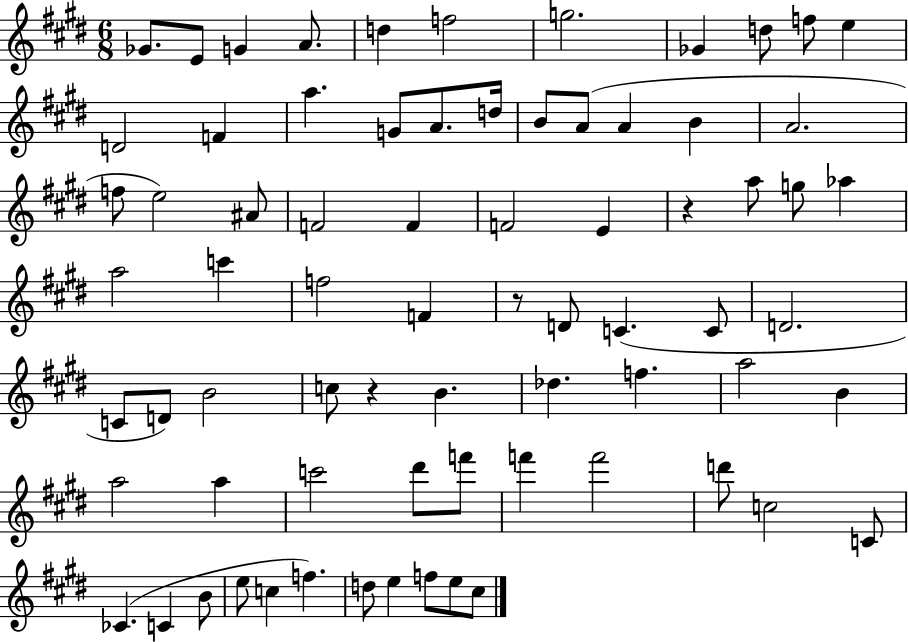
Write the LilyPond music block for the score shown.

{
  \clef treble
  \numericTimeSignature
  \time 6/8
  \key e \major
  ges'8. e'8 g'4 a'8. | d''4 f''2 | g''2. | ges'4 d''8 f''8 e''4 | \break d'2 f'4 | a''4. g'8 a'8. d''16 | b'8 a'8( a'4 b'4 | a'2. | \break f''8 e''2) ais'8 | f'2 f'4 | f'2 e'4 | r4 a''8 g''8 aes''4 | \break a''2 c'''4 | f''2 f'4 | r8 d'8 c'4.( c'8 | d'2. | \break c'8 d'8) b'2 | c''8 r4 b'4. | des''4. f''4. | a''2 b'4 | \break a''2 a''4 | c'''2 dis'''8 f'''8 | f'''4 f'''2 | d'''8 c''2 c'8 | \break ces'4.( c'4 b'8 | e''8 c''4 f''4.) | d''8 e''4 f''8 e''8 cis''8 | \bar "|."
}